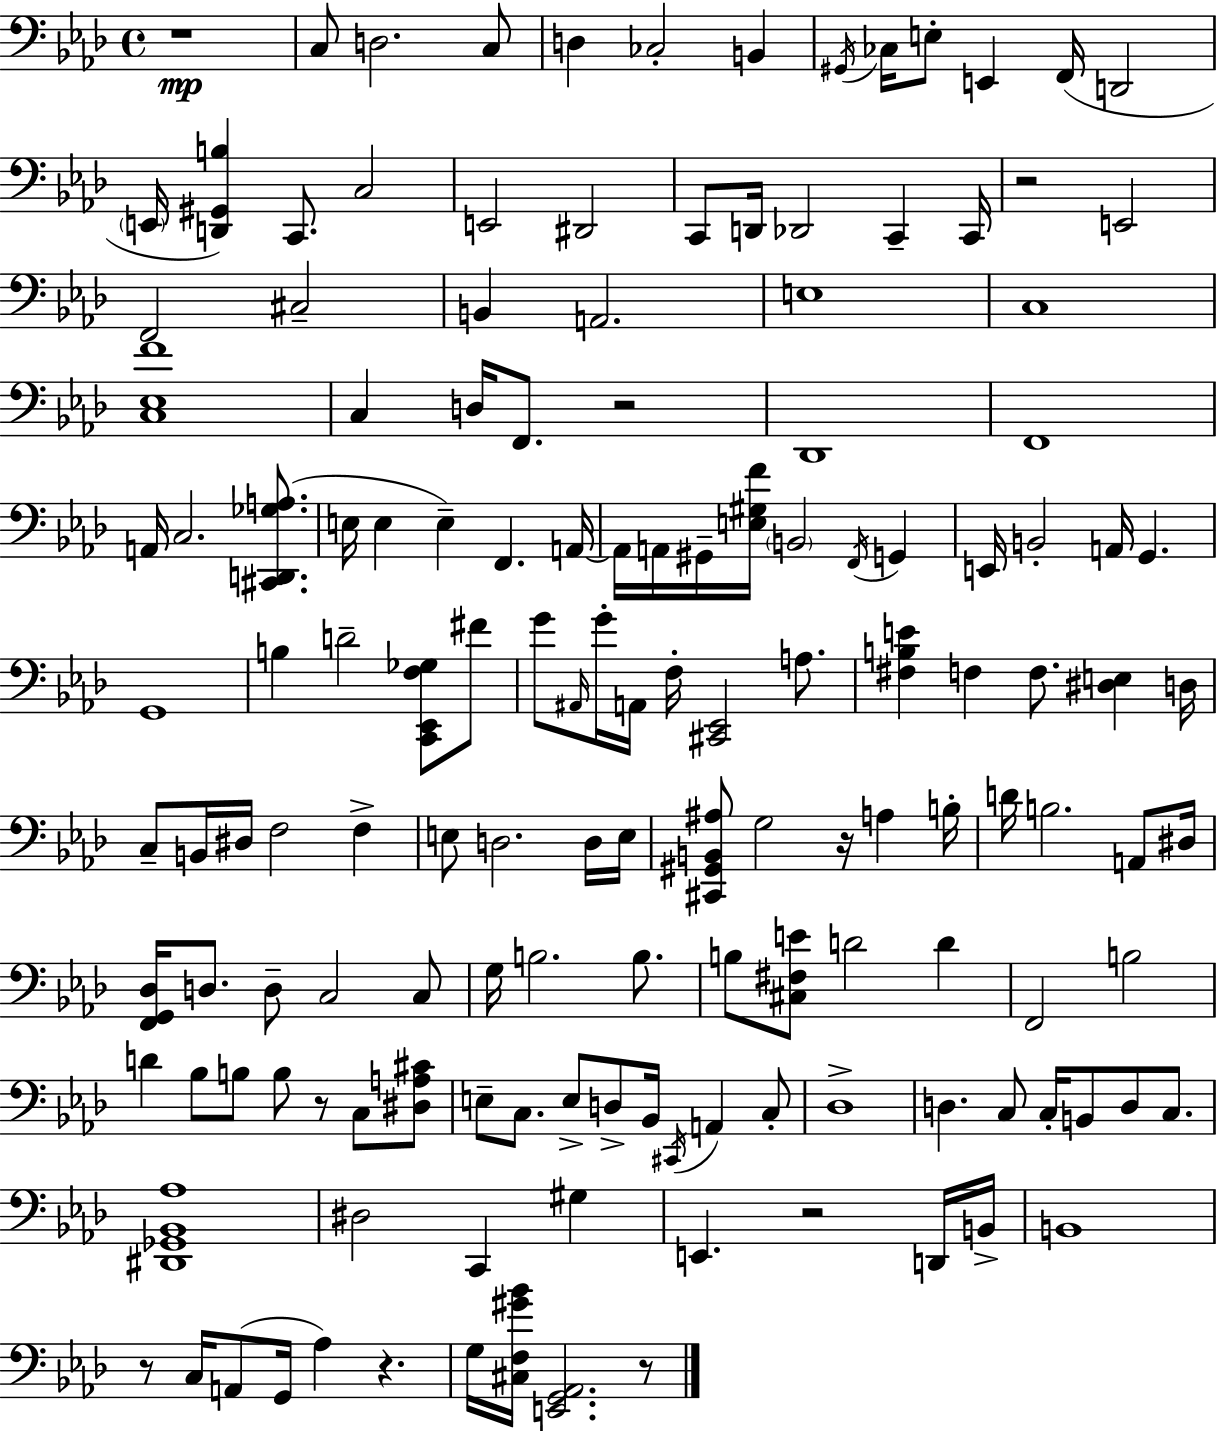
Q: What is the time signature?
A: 4/4